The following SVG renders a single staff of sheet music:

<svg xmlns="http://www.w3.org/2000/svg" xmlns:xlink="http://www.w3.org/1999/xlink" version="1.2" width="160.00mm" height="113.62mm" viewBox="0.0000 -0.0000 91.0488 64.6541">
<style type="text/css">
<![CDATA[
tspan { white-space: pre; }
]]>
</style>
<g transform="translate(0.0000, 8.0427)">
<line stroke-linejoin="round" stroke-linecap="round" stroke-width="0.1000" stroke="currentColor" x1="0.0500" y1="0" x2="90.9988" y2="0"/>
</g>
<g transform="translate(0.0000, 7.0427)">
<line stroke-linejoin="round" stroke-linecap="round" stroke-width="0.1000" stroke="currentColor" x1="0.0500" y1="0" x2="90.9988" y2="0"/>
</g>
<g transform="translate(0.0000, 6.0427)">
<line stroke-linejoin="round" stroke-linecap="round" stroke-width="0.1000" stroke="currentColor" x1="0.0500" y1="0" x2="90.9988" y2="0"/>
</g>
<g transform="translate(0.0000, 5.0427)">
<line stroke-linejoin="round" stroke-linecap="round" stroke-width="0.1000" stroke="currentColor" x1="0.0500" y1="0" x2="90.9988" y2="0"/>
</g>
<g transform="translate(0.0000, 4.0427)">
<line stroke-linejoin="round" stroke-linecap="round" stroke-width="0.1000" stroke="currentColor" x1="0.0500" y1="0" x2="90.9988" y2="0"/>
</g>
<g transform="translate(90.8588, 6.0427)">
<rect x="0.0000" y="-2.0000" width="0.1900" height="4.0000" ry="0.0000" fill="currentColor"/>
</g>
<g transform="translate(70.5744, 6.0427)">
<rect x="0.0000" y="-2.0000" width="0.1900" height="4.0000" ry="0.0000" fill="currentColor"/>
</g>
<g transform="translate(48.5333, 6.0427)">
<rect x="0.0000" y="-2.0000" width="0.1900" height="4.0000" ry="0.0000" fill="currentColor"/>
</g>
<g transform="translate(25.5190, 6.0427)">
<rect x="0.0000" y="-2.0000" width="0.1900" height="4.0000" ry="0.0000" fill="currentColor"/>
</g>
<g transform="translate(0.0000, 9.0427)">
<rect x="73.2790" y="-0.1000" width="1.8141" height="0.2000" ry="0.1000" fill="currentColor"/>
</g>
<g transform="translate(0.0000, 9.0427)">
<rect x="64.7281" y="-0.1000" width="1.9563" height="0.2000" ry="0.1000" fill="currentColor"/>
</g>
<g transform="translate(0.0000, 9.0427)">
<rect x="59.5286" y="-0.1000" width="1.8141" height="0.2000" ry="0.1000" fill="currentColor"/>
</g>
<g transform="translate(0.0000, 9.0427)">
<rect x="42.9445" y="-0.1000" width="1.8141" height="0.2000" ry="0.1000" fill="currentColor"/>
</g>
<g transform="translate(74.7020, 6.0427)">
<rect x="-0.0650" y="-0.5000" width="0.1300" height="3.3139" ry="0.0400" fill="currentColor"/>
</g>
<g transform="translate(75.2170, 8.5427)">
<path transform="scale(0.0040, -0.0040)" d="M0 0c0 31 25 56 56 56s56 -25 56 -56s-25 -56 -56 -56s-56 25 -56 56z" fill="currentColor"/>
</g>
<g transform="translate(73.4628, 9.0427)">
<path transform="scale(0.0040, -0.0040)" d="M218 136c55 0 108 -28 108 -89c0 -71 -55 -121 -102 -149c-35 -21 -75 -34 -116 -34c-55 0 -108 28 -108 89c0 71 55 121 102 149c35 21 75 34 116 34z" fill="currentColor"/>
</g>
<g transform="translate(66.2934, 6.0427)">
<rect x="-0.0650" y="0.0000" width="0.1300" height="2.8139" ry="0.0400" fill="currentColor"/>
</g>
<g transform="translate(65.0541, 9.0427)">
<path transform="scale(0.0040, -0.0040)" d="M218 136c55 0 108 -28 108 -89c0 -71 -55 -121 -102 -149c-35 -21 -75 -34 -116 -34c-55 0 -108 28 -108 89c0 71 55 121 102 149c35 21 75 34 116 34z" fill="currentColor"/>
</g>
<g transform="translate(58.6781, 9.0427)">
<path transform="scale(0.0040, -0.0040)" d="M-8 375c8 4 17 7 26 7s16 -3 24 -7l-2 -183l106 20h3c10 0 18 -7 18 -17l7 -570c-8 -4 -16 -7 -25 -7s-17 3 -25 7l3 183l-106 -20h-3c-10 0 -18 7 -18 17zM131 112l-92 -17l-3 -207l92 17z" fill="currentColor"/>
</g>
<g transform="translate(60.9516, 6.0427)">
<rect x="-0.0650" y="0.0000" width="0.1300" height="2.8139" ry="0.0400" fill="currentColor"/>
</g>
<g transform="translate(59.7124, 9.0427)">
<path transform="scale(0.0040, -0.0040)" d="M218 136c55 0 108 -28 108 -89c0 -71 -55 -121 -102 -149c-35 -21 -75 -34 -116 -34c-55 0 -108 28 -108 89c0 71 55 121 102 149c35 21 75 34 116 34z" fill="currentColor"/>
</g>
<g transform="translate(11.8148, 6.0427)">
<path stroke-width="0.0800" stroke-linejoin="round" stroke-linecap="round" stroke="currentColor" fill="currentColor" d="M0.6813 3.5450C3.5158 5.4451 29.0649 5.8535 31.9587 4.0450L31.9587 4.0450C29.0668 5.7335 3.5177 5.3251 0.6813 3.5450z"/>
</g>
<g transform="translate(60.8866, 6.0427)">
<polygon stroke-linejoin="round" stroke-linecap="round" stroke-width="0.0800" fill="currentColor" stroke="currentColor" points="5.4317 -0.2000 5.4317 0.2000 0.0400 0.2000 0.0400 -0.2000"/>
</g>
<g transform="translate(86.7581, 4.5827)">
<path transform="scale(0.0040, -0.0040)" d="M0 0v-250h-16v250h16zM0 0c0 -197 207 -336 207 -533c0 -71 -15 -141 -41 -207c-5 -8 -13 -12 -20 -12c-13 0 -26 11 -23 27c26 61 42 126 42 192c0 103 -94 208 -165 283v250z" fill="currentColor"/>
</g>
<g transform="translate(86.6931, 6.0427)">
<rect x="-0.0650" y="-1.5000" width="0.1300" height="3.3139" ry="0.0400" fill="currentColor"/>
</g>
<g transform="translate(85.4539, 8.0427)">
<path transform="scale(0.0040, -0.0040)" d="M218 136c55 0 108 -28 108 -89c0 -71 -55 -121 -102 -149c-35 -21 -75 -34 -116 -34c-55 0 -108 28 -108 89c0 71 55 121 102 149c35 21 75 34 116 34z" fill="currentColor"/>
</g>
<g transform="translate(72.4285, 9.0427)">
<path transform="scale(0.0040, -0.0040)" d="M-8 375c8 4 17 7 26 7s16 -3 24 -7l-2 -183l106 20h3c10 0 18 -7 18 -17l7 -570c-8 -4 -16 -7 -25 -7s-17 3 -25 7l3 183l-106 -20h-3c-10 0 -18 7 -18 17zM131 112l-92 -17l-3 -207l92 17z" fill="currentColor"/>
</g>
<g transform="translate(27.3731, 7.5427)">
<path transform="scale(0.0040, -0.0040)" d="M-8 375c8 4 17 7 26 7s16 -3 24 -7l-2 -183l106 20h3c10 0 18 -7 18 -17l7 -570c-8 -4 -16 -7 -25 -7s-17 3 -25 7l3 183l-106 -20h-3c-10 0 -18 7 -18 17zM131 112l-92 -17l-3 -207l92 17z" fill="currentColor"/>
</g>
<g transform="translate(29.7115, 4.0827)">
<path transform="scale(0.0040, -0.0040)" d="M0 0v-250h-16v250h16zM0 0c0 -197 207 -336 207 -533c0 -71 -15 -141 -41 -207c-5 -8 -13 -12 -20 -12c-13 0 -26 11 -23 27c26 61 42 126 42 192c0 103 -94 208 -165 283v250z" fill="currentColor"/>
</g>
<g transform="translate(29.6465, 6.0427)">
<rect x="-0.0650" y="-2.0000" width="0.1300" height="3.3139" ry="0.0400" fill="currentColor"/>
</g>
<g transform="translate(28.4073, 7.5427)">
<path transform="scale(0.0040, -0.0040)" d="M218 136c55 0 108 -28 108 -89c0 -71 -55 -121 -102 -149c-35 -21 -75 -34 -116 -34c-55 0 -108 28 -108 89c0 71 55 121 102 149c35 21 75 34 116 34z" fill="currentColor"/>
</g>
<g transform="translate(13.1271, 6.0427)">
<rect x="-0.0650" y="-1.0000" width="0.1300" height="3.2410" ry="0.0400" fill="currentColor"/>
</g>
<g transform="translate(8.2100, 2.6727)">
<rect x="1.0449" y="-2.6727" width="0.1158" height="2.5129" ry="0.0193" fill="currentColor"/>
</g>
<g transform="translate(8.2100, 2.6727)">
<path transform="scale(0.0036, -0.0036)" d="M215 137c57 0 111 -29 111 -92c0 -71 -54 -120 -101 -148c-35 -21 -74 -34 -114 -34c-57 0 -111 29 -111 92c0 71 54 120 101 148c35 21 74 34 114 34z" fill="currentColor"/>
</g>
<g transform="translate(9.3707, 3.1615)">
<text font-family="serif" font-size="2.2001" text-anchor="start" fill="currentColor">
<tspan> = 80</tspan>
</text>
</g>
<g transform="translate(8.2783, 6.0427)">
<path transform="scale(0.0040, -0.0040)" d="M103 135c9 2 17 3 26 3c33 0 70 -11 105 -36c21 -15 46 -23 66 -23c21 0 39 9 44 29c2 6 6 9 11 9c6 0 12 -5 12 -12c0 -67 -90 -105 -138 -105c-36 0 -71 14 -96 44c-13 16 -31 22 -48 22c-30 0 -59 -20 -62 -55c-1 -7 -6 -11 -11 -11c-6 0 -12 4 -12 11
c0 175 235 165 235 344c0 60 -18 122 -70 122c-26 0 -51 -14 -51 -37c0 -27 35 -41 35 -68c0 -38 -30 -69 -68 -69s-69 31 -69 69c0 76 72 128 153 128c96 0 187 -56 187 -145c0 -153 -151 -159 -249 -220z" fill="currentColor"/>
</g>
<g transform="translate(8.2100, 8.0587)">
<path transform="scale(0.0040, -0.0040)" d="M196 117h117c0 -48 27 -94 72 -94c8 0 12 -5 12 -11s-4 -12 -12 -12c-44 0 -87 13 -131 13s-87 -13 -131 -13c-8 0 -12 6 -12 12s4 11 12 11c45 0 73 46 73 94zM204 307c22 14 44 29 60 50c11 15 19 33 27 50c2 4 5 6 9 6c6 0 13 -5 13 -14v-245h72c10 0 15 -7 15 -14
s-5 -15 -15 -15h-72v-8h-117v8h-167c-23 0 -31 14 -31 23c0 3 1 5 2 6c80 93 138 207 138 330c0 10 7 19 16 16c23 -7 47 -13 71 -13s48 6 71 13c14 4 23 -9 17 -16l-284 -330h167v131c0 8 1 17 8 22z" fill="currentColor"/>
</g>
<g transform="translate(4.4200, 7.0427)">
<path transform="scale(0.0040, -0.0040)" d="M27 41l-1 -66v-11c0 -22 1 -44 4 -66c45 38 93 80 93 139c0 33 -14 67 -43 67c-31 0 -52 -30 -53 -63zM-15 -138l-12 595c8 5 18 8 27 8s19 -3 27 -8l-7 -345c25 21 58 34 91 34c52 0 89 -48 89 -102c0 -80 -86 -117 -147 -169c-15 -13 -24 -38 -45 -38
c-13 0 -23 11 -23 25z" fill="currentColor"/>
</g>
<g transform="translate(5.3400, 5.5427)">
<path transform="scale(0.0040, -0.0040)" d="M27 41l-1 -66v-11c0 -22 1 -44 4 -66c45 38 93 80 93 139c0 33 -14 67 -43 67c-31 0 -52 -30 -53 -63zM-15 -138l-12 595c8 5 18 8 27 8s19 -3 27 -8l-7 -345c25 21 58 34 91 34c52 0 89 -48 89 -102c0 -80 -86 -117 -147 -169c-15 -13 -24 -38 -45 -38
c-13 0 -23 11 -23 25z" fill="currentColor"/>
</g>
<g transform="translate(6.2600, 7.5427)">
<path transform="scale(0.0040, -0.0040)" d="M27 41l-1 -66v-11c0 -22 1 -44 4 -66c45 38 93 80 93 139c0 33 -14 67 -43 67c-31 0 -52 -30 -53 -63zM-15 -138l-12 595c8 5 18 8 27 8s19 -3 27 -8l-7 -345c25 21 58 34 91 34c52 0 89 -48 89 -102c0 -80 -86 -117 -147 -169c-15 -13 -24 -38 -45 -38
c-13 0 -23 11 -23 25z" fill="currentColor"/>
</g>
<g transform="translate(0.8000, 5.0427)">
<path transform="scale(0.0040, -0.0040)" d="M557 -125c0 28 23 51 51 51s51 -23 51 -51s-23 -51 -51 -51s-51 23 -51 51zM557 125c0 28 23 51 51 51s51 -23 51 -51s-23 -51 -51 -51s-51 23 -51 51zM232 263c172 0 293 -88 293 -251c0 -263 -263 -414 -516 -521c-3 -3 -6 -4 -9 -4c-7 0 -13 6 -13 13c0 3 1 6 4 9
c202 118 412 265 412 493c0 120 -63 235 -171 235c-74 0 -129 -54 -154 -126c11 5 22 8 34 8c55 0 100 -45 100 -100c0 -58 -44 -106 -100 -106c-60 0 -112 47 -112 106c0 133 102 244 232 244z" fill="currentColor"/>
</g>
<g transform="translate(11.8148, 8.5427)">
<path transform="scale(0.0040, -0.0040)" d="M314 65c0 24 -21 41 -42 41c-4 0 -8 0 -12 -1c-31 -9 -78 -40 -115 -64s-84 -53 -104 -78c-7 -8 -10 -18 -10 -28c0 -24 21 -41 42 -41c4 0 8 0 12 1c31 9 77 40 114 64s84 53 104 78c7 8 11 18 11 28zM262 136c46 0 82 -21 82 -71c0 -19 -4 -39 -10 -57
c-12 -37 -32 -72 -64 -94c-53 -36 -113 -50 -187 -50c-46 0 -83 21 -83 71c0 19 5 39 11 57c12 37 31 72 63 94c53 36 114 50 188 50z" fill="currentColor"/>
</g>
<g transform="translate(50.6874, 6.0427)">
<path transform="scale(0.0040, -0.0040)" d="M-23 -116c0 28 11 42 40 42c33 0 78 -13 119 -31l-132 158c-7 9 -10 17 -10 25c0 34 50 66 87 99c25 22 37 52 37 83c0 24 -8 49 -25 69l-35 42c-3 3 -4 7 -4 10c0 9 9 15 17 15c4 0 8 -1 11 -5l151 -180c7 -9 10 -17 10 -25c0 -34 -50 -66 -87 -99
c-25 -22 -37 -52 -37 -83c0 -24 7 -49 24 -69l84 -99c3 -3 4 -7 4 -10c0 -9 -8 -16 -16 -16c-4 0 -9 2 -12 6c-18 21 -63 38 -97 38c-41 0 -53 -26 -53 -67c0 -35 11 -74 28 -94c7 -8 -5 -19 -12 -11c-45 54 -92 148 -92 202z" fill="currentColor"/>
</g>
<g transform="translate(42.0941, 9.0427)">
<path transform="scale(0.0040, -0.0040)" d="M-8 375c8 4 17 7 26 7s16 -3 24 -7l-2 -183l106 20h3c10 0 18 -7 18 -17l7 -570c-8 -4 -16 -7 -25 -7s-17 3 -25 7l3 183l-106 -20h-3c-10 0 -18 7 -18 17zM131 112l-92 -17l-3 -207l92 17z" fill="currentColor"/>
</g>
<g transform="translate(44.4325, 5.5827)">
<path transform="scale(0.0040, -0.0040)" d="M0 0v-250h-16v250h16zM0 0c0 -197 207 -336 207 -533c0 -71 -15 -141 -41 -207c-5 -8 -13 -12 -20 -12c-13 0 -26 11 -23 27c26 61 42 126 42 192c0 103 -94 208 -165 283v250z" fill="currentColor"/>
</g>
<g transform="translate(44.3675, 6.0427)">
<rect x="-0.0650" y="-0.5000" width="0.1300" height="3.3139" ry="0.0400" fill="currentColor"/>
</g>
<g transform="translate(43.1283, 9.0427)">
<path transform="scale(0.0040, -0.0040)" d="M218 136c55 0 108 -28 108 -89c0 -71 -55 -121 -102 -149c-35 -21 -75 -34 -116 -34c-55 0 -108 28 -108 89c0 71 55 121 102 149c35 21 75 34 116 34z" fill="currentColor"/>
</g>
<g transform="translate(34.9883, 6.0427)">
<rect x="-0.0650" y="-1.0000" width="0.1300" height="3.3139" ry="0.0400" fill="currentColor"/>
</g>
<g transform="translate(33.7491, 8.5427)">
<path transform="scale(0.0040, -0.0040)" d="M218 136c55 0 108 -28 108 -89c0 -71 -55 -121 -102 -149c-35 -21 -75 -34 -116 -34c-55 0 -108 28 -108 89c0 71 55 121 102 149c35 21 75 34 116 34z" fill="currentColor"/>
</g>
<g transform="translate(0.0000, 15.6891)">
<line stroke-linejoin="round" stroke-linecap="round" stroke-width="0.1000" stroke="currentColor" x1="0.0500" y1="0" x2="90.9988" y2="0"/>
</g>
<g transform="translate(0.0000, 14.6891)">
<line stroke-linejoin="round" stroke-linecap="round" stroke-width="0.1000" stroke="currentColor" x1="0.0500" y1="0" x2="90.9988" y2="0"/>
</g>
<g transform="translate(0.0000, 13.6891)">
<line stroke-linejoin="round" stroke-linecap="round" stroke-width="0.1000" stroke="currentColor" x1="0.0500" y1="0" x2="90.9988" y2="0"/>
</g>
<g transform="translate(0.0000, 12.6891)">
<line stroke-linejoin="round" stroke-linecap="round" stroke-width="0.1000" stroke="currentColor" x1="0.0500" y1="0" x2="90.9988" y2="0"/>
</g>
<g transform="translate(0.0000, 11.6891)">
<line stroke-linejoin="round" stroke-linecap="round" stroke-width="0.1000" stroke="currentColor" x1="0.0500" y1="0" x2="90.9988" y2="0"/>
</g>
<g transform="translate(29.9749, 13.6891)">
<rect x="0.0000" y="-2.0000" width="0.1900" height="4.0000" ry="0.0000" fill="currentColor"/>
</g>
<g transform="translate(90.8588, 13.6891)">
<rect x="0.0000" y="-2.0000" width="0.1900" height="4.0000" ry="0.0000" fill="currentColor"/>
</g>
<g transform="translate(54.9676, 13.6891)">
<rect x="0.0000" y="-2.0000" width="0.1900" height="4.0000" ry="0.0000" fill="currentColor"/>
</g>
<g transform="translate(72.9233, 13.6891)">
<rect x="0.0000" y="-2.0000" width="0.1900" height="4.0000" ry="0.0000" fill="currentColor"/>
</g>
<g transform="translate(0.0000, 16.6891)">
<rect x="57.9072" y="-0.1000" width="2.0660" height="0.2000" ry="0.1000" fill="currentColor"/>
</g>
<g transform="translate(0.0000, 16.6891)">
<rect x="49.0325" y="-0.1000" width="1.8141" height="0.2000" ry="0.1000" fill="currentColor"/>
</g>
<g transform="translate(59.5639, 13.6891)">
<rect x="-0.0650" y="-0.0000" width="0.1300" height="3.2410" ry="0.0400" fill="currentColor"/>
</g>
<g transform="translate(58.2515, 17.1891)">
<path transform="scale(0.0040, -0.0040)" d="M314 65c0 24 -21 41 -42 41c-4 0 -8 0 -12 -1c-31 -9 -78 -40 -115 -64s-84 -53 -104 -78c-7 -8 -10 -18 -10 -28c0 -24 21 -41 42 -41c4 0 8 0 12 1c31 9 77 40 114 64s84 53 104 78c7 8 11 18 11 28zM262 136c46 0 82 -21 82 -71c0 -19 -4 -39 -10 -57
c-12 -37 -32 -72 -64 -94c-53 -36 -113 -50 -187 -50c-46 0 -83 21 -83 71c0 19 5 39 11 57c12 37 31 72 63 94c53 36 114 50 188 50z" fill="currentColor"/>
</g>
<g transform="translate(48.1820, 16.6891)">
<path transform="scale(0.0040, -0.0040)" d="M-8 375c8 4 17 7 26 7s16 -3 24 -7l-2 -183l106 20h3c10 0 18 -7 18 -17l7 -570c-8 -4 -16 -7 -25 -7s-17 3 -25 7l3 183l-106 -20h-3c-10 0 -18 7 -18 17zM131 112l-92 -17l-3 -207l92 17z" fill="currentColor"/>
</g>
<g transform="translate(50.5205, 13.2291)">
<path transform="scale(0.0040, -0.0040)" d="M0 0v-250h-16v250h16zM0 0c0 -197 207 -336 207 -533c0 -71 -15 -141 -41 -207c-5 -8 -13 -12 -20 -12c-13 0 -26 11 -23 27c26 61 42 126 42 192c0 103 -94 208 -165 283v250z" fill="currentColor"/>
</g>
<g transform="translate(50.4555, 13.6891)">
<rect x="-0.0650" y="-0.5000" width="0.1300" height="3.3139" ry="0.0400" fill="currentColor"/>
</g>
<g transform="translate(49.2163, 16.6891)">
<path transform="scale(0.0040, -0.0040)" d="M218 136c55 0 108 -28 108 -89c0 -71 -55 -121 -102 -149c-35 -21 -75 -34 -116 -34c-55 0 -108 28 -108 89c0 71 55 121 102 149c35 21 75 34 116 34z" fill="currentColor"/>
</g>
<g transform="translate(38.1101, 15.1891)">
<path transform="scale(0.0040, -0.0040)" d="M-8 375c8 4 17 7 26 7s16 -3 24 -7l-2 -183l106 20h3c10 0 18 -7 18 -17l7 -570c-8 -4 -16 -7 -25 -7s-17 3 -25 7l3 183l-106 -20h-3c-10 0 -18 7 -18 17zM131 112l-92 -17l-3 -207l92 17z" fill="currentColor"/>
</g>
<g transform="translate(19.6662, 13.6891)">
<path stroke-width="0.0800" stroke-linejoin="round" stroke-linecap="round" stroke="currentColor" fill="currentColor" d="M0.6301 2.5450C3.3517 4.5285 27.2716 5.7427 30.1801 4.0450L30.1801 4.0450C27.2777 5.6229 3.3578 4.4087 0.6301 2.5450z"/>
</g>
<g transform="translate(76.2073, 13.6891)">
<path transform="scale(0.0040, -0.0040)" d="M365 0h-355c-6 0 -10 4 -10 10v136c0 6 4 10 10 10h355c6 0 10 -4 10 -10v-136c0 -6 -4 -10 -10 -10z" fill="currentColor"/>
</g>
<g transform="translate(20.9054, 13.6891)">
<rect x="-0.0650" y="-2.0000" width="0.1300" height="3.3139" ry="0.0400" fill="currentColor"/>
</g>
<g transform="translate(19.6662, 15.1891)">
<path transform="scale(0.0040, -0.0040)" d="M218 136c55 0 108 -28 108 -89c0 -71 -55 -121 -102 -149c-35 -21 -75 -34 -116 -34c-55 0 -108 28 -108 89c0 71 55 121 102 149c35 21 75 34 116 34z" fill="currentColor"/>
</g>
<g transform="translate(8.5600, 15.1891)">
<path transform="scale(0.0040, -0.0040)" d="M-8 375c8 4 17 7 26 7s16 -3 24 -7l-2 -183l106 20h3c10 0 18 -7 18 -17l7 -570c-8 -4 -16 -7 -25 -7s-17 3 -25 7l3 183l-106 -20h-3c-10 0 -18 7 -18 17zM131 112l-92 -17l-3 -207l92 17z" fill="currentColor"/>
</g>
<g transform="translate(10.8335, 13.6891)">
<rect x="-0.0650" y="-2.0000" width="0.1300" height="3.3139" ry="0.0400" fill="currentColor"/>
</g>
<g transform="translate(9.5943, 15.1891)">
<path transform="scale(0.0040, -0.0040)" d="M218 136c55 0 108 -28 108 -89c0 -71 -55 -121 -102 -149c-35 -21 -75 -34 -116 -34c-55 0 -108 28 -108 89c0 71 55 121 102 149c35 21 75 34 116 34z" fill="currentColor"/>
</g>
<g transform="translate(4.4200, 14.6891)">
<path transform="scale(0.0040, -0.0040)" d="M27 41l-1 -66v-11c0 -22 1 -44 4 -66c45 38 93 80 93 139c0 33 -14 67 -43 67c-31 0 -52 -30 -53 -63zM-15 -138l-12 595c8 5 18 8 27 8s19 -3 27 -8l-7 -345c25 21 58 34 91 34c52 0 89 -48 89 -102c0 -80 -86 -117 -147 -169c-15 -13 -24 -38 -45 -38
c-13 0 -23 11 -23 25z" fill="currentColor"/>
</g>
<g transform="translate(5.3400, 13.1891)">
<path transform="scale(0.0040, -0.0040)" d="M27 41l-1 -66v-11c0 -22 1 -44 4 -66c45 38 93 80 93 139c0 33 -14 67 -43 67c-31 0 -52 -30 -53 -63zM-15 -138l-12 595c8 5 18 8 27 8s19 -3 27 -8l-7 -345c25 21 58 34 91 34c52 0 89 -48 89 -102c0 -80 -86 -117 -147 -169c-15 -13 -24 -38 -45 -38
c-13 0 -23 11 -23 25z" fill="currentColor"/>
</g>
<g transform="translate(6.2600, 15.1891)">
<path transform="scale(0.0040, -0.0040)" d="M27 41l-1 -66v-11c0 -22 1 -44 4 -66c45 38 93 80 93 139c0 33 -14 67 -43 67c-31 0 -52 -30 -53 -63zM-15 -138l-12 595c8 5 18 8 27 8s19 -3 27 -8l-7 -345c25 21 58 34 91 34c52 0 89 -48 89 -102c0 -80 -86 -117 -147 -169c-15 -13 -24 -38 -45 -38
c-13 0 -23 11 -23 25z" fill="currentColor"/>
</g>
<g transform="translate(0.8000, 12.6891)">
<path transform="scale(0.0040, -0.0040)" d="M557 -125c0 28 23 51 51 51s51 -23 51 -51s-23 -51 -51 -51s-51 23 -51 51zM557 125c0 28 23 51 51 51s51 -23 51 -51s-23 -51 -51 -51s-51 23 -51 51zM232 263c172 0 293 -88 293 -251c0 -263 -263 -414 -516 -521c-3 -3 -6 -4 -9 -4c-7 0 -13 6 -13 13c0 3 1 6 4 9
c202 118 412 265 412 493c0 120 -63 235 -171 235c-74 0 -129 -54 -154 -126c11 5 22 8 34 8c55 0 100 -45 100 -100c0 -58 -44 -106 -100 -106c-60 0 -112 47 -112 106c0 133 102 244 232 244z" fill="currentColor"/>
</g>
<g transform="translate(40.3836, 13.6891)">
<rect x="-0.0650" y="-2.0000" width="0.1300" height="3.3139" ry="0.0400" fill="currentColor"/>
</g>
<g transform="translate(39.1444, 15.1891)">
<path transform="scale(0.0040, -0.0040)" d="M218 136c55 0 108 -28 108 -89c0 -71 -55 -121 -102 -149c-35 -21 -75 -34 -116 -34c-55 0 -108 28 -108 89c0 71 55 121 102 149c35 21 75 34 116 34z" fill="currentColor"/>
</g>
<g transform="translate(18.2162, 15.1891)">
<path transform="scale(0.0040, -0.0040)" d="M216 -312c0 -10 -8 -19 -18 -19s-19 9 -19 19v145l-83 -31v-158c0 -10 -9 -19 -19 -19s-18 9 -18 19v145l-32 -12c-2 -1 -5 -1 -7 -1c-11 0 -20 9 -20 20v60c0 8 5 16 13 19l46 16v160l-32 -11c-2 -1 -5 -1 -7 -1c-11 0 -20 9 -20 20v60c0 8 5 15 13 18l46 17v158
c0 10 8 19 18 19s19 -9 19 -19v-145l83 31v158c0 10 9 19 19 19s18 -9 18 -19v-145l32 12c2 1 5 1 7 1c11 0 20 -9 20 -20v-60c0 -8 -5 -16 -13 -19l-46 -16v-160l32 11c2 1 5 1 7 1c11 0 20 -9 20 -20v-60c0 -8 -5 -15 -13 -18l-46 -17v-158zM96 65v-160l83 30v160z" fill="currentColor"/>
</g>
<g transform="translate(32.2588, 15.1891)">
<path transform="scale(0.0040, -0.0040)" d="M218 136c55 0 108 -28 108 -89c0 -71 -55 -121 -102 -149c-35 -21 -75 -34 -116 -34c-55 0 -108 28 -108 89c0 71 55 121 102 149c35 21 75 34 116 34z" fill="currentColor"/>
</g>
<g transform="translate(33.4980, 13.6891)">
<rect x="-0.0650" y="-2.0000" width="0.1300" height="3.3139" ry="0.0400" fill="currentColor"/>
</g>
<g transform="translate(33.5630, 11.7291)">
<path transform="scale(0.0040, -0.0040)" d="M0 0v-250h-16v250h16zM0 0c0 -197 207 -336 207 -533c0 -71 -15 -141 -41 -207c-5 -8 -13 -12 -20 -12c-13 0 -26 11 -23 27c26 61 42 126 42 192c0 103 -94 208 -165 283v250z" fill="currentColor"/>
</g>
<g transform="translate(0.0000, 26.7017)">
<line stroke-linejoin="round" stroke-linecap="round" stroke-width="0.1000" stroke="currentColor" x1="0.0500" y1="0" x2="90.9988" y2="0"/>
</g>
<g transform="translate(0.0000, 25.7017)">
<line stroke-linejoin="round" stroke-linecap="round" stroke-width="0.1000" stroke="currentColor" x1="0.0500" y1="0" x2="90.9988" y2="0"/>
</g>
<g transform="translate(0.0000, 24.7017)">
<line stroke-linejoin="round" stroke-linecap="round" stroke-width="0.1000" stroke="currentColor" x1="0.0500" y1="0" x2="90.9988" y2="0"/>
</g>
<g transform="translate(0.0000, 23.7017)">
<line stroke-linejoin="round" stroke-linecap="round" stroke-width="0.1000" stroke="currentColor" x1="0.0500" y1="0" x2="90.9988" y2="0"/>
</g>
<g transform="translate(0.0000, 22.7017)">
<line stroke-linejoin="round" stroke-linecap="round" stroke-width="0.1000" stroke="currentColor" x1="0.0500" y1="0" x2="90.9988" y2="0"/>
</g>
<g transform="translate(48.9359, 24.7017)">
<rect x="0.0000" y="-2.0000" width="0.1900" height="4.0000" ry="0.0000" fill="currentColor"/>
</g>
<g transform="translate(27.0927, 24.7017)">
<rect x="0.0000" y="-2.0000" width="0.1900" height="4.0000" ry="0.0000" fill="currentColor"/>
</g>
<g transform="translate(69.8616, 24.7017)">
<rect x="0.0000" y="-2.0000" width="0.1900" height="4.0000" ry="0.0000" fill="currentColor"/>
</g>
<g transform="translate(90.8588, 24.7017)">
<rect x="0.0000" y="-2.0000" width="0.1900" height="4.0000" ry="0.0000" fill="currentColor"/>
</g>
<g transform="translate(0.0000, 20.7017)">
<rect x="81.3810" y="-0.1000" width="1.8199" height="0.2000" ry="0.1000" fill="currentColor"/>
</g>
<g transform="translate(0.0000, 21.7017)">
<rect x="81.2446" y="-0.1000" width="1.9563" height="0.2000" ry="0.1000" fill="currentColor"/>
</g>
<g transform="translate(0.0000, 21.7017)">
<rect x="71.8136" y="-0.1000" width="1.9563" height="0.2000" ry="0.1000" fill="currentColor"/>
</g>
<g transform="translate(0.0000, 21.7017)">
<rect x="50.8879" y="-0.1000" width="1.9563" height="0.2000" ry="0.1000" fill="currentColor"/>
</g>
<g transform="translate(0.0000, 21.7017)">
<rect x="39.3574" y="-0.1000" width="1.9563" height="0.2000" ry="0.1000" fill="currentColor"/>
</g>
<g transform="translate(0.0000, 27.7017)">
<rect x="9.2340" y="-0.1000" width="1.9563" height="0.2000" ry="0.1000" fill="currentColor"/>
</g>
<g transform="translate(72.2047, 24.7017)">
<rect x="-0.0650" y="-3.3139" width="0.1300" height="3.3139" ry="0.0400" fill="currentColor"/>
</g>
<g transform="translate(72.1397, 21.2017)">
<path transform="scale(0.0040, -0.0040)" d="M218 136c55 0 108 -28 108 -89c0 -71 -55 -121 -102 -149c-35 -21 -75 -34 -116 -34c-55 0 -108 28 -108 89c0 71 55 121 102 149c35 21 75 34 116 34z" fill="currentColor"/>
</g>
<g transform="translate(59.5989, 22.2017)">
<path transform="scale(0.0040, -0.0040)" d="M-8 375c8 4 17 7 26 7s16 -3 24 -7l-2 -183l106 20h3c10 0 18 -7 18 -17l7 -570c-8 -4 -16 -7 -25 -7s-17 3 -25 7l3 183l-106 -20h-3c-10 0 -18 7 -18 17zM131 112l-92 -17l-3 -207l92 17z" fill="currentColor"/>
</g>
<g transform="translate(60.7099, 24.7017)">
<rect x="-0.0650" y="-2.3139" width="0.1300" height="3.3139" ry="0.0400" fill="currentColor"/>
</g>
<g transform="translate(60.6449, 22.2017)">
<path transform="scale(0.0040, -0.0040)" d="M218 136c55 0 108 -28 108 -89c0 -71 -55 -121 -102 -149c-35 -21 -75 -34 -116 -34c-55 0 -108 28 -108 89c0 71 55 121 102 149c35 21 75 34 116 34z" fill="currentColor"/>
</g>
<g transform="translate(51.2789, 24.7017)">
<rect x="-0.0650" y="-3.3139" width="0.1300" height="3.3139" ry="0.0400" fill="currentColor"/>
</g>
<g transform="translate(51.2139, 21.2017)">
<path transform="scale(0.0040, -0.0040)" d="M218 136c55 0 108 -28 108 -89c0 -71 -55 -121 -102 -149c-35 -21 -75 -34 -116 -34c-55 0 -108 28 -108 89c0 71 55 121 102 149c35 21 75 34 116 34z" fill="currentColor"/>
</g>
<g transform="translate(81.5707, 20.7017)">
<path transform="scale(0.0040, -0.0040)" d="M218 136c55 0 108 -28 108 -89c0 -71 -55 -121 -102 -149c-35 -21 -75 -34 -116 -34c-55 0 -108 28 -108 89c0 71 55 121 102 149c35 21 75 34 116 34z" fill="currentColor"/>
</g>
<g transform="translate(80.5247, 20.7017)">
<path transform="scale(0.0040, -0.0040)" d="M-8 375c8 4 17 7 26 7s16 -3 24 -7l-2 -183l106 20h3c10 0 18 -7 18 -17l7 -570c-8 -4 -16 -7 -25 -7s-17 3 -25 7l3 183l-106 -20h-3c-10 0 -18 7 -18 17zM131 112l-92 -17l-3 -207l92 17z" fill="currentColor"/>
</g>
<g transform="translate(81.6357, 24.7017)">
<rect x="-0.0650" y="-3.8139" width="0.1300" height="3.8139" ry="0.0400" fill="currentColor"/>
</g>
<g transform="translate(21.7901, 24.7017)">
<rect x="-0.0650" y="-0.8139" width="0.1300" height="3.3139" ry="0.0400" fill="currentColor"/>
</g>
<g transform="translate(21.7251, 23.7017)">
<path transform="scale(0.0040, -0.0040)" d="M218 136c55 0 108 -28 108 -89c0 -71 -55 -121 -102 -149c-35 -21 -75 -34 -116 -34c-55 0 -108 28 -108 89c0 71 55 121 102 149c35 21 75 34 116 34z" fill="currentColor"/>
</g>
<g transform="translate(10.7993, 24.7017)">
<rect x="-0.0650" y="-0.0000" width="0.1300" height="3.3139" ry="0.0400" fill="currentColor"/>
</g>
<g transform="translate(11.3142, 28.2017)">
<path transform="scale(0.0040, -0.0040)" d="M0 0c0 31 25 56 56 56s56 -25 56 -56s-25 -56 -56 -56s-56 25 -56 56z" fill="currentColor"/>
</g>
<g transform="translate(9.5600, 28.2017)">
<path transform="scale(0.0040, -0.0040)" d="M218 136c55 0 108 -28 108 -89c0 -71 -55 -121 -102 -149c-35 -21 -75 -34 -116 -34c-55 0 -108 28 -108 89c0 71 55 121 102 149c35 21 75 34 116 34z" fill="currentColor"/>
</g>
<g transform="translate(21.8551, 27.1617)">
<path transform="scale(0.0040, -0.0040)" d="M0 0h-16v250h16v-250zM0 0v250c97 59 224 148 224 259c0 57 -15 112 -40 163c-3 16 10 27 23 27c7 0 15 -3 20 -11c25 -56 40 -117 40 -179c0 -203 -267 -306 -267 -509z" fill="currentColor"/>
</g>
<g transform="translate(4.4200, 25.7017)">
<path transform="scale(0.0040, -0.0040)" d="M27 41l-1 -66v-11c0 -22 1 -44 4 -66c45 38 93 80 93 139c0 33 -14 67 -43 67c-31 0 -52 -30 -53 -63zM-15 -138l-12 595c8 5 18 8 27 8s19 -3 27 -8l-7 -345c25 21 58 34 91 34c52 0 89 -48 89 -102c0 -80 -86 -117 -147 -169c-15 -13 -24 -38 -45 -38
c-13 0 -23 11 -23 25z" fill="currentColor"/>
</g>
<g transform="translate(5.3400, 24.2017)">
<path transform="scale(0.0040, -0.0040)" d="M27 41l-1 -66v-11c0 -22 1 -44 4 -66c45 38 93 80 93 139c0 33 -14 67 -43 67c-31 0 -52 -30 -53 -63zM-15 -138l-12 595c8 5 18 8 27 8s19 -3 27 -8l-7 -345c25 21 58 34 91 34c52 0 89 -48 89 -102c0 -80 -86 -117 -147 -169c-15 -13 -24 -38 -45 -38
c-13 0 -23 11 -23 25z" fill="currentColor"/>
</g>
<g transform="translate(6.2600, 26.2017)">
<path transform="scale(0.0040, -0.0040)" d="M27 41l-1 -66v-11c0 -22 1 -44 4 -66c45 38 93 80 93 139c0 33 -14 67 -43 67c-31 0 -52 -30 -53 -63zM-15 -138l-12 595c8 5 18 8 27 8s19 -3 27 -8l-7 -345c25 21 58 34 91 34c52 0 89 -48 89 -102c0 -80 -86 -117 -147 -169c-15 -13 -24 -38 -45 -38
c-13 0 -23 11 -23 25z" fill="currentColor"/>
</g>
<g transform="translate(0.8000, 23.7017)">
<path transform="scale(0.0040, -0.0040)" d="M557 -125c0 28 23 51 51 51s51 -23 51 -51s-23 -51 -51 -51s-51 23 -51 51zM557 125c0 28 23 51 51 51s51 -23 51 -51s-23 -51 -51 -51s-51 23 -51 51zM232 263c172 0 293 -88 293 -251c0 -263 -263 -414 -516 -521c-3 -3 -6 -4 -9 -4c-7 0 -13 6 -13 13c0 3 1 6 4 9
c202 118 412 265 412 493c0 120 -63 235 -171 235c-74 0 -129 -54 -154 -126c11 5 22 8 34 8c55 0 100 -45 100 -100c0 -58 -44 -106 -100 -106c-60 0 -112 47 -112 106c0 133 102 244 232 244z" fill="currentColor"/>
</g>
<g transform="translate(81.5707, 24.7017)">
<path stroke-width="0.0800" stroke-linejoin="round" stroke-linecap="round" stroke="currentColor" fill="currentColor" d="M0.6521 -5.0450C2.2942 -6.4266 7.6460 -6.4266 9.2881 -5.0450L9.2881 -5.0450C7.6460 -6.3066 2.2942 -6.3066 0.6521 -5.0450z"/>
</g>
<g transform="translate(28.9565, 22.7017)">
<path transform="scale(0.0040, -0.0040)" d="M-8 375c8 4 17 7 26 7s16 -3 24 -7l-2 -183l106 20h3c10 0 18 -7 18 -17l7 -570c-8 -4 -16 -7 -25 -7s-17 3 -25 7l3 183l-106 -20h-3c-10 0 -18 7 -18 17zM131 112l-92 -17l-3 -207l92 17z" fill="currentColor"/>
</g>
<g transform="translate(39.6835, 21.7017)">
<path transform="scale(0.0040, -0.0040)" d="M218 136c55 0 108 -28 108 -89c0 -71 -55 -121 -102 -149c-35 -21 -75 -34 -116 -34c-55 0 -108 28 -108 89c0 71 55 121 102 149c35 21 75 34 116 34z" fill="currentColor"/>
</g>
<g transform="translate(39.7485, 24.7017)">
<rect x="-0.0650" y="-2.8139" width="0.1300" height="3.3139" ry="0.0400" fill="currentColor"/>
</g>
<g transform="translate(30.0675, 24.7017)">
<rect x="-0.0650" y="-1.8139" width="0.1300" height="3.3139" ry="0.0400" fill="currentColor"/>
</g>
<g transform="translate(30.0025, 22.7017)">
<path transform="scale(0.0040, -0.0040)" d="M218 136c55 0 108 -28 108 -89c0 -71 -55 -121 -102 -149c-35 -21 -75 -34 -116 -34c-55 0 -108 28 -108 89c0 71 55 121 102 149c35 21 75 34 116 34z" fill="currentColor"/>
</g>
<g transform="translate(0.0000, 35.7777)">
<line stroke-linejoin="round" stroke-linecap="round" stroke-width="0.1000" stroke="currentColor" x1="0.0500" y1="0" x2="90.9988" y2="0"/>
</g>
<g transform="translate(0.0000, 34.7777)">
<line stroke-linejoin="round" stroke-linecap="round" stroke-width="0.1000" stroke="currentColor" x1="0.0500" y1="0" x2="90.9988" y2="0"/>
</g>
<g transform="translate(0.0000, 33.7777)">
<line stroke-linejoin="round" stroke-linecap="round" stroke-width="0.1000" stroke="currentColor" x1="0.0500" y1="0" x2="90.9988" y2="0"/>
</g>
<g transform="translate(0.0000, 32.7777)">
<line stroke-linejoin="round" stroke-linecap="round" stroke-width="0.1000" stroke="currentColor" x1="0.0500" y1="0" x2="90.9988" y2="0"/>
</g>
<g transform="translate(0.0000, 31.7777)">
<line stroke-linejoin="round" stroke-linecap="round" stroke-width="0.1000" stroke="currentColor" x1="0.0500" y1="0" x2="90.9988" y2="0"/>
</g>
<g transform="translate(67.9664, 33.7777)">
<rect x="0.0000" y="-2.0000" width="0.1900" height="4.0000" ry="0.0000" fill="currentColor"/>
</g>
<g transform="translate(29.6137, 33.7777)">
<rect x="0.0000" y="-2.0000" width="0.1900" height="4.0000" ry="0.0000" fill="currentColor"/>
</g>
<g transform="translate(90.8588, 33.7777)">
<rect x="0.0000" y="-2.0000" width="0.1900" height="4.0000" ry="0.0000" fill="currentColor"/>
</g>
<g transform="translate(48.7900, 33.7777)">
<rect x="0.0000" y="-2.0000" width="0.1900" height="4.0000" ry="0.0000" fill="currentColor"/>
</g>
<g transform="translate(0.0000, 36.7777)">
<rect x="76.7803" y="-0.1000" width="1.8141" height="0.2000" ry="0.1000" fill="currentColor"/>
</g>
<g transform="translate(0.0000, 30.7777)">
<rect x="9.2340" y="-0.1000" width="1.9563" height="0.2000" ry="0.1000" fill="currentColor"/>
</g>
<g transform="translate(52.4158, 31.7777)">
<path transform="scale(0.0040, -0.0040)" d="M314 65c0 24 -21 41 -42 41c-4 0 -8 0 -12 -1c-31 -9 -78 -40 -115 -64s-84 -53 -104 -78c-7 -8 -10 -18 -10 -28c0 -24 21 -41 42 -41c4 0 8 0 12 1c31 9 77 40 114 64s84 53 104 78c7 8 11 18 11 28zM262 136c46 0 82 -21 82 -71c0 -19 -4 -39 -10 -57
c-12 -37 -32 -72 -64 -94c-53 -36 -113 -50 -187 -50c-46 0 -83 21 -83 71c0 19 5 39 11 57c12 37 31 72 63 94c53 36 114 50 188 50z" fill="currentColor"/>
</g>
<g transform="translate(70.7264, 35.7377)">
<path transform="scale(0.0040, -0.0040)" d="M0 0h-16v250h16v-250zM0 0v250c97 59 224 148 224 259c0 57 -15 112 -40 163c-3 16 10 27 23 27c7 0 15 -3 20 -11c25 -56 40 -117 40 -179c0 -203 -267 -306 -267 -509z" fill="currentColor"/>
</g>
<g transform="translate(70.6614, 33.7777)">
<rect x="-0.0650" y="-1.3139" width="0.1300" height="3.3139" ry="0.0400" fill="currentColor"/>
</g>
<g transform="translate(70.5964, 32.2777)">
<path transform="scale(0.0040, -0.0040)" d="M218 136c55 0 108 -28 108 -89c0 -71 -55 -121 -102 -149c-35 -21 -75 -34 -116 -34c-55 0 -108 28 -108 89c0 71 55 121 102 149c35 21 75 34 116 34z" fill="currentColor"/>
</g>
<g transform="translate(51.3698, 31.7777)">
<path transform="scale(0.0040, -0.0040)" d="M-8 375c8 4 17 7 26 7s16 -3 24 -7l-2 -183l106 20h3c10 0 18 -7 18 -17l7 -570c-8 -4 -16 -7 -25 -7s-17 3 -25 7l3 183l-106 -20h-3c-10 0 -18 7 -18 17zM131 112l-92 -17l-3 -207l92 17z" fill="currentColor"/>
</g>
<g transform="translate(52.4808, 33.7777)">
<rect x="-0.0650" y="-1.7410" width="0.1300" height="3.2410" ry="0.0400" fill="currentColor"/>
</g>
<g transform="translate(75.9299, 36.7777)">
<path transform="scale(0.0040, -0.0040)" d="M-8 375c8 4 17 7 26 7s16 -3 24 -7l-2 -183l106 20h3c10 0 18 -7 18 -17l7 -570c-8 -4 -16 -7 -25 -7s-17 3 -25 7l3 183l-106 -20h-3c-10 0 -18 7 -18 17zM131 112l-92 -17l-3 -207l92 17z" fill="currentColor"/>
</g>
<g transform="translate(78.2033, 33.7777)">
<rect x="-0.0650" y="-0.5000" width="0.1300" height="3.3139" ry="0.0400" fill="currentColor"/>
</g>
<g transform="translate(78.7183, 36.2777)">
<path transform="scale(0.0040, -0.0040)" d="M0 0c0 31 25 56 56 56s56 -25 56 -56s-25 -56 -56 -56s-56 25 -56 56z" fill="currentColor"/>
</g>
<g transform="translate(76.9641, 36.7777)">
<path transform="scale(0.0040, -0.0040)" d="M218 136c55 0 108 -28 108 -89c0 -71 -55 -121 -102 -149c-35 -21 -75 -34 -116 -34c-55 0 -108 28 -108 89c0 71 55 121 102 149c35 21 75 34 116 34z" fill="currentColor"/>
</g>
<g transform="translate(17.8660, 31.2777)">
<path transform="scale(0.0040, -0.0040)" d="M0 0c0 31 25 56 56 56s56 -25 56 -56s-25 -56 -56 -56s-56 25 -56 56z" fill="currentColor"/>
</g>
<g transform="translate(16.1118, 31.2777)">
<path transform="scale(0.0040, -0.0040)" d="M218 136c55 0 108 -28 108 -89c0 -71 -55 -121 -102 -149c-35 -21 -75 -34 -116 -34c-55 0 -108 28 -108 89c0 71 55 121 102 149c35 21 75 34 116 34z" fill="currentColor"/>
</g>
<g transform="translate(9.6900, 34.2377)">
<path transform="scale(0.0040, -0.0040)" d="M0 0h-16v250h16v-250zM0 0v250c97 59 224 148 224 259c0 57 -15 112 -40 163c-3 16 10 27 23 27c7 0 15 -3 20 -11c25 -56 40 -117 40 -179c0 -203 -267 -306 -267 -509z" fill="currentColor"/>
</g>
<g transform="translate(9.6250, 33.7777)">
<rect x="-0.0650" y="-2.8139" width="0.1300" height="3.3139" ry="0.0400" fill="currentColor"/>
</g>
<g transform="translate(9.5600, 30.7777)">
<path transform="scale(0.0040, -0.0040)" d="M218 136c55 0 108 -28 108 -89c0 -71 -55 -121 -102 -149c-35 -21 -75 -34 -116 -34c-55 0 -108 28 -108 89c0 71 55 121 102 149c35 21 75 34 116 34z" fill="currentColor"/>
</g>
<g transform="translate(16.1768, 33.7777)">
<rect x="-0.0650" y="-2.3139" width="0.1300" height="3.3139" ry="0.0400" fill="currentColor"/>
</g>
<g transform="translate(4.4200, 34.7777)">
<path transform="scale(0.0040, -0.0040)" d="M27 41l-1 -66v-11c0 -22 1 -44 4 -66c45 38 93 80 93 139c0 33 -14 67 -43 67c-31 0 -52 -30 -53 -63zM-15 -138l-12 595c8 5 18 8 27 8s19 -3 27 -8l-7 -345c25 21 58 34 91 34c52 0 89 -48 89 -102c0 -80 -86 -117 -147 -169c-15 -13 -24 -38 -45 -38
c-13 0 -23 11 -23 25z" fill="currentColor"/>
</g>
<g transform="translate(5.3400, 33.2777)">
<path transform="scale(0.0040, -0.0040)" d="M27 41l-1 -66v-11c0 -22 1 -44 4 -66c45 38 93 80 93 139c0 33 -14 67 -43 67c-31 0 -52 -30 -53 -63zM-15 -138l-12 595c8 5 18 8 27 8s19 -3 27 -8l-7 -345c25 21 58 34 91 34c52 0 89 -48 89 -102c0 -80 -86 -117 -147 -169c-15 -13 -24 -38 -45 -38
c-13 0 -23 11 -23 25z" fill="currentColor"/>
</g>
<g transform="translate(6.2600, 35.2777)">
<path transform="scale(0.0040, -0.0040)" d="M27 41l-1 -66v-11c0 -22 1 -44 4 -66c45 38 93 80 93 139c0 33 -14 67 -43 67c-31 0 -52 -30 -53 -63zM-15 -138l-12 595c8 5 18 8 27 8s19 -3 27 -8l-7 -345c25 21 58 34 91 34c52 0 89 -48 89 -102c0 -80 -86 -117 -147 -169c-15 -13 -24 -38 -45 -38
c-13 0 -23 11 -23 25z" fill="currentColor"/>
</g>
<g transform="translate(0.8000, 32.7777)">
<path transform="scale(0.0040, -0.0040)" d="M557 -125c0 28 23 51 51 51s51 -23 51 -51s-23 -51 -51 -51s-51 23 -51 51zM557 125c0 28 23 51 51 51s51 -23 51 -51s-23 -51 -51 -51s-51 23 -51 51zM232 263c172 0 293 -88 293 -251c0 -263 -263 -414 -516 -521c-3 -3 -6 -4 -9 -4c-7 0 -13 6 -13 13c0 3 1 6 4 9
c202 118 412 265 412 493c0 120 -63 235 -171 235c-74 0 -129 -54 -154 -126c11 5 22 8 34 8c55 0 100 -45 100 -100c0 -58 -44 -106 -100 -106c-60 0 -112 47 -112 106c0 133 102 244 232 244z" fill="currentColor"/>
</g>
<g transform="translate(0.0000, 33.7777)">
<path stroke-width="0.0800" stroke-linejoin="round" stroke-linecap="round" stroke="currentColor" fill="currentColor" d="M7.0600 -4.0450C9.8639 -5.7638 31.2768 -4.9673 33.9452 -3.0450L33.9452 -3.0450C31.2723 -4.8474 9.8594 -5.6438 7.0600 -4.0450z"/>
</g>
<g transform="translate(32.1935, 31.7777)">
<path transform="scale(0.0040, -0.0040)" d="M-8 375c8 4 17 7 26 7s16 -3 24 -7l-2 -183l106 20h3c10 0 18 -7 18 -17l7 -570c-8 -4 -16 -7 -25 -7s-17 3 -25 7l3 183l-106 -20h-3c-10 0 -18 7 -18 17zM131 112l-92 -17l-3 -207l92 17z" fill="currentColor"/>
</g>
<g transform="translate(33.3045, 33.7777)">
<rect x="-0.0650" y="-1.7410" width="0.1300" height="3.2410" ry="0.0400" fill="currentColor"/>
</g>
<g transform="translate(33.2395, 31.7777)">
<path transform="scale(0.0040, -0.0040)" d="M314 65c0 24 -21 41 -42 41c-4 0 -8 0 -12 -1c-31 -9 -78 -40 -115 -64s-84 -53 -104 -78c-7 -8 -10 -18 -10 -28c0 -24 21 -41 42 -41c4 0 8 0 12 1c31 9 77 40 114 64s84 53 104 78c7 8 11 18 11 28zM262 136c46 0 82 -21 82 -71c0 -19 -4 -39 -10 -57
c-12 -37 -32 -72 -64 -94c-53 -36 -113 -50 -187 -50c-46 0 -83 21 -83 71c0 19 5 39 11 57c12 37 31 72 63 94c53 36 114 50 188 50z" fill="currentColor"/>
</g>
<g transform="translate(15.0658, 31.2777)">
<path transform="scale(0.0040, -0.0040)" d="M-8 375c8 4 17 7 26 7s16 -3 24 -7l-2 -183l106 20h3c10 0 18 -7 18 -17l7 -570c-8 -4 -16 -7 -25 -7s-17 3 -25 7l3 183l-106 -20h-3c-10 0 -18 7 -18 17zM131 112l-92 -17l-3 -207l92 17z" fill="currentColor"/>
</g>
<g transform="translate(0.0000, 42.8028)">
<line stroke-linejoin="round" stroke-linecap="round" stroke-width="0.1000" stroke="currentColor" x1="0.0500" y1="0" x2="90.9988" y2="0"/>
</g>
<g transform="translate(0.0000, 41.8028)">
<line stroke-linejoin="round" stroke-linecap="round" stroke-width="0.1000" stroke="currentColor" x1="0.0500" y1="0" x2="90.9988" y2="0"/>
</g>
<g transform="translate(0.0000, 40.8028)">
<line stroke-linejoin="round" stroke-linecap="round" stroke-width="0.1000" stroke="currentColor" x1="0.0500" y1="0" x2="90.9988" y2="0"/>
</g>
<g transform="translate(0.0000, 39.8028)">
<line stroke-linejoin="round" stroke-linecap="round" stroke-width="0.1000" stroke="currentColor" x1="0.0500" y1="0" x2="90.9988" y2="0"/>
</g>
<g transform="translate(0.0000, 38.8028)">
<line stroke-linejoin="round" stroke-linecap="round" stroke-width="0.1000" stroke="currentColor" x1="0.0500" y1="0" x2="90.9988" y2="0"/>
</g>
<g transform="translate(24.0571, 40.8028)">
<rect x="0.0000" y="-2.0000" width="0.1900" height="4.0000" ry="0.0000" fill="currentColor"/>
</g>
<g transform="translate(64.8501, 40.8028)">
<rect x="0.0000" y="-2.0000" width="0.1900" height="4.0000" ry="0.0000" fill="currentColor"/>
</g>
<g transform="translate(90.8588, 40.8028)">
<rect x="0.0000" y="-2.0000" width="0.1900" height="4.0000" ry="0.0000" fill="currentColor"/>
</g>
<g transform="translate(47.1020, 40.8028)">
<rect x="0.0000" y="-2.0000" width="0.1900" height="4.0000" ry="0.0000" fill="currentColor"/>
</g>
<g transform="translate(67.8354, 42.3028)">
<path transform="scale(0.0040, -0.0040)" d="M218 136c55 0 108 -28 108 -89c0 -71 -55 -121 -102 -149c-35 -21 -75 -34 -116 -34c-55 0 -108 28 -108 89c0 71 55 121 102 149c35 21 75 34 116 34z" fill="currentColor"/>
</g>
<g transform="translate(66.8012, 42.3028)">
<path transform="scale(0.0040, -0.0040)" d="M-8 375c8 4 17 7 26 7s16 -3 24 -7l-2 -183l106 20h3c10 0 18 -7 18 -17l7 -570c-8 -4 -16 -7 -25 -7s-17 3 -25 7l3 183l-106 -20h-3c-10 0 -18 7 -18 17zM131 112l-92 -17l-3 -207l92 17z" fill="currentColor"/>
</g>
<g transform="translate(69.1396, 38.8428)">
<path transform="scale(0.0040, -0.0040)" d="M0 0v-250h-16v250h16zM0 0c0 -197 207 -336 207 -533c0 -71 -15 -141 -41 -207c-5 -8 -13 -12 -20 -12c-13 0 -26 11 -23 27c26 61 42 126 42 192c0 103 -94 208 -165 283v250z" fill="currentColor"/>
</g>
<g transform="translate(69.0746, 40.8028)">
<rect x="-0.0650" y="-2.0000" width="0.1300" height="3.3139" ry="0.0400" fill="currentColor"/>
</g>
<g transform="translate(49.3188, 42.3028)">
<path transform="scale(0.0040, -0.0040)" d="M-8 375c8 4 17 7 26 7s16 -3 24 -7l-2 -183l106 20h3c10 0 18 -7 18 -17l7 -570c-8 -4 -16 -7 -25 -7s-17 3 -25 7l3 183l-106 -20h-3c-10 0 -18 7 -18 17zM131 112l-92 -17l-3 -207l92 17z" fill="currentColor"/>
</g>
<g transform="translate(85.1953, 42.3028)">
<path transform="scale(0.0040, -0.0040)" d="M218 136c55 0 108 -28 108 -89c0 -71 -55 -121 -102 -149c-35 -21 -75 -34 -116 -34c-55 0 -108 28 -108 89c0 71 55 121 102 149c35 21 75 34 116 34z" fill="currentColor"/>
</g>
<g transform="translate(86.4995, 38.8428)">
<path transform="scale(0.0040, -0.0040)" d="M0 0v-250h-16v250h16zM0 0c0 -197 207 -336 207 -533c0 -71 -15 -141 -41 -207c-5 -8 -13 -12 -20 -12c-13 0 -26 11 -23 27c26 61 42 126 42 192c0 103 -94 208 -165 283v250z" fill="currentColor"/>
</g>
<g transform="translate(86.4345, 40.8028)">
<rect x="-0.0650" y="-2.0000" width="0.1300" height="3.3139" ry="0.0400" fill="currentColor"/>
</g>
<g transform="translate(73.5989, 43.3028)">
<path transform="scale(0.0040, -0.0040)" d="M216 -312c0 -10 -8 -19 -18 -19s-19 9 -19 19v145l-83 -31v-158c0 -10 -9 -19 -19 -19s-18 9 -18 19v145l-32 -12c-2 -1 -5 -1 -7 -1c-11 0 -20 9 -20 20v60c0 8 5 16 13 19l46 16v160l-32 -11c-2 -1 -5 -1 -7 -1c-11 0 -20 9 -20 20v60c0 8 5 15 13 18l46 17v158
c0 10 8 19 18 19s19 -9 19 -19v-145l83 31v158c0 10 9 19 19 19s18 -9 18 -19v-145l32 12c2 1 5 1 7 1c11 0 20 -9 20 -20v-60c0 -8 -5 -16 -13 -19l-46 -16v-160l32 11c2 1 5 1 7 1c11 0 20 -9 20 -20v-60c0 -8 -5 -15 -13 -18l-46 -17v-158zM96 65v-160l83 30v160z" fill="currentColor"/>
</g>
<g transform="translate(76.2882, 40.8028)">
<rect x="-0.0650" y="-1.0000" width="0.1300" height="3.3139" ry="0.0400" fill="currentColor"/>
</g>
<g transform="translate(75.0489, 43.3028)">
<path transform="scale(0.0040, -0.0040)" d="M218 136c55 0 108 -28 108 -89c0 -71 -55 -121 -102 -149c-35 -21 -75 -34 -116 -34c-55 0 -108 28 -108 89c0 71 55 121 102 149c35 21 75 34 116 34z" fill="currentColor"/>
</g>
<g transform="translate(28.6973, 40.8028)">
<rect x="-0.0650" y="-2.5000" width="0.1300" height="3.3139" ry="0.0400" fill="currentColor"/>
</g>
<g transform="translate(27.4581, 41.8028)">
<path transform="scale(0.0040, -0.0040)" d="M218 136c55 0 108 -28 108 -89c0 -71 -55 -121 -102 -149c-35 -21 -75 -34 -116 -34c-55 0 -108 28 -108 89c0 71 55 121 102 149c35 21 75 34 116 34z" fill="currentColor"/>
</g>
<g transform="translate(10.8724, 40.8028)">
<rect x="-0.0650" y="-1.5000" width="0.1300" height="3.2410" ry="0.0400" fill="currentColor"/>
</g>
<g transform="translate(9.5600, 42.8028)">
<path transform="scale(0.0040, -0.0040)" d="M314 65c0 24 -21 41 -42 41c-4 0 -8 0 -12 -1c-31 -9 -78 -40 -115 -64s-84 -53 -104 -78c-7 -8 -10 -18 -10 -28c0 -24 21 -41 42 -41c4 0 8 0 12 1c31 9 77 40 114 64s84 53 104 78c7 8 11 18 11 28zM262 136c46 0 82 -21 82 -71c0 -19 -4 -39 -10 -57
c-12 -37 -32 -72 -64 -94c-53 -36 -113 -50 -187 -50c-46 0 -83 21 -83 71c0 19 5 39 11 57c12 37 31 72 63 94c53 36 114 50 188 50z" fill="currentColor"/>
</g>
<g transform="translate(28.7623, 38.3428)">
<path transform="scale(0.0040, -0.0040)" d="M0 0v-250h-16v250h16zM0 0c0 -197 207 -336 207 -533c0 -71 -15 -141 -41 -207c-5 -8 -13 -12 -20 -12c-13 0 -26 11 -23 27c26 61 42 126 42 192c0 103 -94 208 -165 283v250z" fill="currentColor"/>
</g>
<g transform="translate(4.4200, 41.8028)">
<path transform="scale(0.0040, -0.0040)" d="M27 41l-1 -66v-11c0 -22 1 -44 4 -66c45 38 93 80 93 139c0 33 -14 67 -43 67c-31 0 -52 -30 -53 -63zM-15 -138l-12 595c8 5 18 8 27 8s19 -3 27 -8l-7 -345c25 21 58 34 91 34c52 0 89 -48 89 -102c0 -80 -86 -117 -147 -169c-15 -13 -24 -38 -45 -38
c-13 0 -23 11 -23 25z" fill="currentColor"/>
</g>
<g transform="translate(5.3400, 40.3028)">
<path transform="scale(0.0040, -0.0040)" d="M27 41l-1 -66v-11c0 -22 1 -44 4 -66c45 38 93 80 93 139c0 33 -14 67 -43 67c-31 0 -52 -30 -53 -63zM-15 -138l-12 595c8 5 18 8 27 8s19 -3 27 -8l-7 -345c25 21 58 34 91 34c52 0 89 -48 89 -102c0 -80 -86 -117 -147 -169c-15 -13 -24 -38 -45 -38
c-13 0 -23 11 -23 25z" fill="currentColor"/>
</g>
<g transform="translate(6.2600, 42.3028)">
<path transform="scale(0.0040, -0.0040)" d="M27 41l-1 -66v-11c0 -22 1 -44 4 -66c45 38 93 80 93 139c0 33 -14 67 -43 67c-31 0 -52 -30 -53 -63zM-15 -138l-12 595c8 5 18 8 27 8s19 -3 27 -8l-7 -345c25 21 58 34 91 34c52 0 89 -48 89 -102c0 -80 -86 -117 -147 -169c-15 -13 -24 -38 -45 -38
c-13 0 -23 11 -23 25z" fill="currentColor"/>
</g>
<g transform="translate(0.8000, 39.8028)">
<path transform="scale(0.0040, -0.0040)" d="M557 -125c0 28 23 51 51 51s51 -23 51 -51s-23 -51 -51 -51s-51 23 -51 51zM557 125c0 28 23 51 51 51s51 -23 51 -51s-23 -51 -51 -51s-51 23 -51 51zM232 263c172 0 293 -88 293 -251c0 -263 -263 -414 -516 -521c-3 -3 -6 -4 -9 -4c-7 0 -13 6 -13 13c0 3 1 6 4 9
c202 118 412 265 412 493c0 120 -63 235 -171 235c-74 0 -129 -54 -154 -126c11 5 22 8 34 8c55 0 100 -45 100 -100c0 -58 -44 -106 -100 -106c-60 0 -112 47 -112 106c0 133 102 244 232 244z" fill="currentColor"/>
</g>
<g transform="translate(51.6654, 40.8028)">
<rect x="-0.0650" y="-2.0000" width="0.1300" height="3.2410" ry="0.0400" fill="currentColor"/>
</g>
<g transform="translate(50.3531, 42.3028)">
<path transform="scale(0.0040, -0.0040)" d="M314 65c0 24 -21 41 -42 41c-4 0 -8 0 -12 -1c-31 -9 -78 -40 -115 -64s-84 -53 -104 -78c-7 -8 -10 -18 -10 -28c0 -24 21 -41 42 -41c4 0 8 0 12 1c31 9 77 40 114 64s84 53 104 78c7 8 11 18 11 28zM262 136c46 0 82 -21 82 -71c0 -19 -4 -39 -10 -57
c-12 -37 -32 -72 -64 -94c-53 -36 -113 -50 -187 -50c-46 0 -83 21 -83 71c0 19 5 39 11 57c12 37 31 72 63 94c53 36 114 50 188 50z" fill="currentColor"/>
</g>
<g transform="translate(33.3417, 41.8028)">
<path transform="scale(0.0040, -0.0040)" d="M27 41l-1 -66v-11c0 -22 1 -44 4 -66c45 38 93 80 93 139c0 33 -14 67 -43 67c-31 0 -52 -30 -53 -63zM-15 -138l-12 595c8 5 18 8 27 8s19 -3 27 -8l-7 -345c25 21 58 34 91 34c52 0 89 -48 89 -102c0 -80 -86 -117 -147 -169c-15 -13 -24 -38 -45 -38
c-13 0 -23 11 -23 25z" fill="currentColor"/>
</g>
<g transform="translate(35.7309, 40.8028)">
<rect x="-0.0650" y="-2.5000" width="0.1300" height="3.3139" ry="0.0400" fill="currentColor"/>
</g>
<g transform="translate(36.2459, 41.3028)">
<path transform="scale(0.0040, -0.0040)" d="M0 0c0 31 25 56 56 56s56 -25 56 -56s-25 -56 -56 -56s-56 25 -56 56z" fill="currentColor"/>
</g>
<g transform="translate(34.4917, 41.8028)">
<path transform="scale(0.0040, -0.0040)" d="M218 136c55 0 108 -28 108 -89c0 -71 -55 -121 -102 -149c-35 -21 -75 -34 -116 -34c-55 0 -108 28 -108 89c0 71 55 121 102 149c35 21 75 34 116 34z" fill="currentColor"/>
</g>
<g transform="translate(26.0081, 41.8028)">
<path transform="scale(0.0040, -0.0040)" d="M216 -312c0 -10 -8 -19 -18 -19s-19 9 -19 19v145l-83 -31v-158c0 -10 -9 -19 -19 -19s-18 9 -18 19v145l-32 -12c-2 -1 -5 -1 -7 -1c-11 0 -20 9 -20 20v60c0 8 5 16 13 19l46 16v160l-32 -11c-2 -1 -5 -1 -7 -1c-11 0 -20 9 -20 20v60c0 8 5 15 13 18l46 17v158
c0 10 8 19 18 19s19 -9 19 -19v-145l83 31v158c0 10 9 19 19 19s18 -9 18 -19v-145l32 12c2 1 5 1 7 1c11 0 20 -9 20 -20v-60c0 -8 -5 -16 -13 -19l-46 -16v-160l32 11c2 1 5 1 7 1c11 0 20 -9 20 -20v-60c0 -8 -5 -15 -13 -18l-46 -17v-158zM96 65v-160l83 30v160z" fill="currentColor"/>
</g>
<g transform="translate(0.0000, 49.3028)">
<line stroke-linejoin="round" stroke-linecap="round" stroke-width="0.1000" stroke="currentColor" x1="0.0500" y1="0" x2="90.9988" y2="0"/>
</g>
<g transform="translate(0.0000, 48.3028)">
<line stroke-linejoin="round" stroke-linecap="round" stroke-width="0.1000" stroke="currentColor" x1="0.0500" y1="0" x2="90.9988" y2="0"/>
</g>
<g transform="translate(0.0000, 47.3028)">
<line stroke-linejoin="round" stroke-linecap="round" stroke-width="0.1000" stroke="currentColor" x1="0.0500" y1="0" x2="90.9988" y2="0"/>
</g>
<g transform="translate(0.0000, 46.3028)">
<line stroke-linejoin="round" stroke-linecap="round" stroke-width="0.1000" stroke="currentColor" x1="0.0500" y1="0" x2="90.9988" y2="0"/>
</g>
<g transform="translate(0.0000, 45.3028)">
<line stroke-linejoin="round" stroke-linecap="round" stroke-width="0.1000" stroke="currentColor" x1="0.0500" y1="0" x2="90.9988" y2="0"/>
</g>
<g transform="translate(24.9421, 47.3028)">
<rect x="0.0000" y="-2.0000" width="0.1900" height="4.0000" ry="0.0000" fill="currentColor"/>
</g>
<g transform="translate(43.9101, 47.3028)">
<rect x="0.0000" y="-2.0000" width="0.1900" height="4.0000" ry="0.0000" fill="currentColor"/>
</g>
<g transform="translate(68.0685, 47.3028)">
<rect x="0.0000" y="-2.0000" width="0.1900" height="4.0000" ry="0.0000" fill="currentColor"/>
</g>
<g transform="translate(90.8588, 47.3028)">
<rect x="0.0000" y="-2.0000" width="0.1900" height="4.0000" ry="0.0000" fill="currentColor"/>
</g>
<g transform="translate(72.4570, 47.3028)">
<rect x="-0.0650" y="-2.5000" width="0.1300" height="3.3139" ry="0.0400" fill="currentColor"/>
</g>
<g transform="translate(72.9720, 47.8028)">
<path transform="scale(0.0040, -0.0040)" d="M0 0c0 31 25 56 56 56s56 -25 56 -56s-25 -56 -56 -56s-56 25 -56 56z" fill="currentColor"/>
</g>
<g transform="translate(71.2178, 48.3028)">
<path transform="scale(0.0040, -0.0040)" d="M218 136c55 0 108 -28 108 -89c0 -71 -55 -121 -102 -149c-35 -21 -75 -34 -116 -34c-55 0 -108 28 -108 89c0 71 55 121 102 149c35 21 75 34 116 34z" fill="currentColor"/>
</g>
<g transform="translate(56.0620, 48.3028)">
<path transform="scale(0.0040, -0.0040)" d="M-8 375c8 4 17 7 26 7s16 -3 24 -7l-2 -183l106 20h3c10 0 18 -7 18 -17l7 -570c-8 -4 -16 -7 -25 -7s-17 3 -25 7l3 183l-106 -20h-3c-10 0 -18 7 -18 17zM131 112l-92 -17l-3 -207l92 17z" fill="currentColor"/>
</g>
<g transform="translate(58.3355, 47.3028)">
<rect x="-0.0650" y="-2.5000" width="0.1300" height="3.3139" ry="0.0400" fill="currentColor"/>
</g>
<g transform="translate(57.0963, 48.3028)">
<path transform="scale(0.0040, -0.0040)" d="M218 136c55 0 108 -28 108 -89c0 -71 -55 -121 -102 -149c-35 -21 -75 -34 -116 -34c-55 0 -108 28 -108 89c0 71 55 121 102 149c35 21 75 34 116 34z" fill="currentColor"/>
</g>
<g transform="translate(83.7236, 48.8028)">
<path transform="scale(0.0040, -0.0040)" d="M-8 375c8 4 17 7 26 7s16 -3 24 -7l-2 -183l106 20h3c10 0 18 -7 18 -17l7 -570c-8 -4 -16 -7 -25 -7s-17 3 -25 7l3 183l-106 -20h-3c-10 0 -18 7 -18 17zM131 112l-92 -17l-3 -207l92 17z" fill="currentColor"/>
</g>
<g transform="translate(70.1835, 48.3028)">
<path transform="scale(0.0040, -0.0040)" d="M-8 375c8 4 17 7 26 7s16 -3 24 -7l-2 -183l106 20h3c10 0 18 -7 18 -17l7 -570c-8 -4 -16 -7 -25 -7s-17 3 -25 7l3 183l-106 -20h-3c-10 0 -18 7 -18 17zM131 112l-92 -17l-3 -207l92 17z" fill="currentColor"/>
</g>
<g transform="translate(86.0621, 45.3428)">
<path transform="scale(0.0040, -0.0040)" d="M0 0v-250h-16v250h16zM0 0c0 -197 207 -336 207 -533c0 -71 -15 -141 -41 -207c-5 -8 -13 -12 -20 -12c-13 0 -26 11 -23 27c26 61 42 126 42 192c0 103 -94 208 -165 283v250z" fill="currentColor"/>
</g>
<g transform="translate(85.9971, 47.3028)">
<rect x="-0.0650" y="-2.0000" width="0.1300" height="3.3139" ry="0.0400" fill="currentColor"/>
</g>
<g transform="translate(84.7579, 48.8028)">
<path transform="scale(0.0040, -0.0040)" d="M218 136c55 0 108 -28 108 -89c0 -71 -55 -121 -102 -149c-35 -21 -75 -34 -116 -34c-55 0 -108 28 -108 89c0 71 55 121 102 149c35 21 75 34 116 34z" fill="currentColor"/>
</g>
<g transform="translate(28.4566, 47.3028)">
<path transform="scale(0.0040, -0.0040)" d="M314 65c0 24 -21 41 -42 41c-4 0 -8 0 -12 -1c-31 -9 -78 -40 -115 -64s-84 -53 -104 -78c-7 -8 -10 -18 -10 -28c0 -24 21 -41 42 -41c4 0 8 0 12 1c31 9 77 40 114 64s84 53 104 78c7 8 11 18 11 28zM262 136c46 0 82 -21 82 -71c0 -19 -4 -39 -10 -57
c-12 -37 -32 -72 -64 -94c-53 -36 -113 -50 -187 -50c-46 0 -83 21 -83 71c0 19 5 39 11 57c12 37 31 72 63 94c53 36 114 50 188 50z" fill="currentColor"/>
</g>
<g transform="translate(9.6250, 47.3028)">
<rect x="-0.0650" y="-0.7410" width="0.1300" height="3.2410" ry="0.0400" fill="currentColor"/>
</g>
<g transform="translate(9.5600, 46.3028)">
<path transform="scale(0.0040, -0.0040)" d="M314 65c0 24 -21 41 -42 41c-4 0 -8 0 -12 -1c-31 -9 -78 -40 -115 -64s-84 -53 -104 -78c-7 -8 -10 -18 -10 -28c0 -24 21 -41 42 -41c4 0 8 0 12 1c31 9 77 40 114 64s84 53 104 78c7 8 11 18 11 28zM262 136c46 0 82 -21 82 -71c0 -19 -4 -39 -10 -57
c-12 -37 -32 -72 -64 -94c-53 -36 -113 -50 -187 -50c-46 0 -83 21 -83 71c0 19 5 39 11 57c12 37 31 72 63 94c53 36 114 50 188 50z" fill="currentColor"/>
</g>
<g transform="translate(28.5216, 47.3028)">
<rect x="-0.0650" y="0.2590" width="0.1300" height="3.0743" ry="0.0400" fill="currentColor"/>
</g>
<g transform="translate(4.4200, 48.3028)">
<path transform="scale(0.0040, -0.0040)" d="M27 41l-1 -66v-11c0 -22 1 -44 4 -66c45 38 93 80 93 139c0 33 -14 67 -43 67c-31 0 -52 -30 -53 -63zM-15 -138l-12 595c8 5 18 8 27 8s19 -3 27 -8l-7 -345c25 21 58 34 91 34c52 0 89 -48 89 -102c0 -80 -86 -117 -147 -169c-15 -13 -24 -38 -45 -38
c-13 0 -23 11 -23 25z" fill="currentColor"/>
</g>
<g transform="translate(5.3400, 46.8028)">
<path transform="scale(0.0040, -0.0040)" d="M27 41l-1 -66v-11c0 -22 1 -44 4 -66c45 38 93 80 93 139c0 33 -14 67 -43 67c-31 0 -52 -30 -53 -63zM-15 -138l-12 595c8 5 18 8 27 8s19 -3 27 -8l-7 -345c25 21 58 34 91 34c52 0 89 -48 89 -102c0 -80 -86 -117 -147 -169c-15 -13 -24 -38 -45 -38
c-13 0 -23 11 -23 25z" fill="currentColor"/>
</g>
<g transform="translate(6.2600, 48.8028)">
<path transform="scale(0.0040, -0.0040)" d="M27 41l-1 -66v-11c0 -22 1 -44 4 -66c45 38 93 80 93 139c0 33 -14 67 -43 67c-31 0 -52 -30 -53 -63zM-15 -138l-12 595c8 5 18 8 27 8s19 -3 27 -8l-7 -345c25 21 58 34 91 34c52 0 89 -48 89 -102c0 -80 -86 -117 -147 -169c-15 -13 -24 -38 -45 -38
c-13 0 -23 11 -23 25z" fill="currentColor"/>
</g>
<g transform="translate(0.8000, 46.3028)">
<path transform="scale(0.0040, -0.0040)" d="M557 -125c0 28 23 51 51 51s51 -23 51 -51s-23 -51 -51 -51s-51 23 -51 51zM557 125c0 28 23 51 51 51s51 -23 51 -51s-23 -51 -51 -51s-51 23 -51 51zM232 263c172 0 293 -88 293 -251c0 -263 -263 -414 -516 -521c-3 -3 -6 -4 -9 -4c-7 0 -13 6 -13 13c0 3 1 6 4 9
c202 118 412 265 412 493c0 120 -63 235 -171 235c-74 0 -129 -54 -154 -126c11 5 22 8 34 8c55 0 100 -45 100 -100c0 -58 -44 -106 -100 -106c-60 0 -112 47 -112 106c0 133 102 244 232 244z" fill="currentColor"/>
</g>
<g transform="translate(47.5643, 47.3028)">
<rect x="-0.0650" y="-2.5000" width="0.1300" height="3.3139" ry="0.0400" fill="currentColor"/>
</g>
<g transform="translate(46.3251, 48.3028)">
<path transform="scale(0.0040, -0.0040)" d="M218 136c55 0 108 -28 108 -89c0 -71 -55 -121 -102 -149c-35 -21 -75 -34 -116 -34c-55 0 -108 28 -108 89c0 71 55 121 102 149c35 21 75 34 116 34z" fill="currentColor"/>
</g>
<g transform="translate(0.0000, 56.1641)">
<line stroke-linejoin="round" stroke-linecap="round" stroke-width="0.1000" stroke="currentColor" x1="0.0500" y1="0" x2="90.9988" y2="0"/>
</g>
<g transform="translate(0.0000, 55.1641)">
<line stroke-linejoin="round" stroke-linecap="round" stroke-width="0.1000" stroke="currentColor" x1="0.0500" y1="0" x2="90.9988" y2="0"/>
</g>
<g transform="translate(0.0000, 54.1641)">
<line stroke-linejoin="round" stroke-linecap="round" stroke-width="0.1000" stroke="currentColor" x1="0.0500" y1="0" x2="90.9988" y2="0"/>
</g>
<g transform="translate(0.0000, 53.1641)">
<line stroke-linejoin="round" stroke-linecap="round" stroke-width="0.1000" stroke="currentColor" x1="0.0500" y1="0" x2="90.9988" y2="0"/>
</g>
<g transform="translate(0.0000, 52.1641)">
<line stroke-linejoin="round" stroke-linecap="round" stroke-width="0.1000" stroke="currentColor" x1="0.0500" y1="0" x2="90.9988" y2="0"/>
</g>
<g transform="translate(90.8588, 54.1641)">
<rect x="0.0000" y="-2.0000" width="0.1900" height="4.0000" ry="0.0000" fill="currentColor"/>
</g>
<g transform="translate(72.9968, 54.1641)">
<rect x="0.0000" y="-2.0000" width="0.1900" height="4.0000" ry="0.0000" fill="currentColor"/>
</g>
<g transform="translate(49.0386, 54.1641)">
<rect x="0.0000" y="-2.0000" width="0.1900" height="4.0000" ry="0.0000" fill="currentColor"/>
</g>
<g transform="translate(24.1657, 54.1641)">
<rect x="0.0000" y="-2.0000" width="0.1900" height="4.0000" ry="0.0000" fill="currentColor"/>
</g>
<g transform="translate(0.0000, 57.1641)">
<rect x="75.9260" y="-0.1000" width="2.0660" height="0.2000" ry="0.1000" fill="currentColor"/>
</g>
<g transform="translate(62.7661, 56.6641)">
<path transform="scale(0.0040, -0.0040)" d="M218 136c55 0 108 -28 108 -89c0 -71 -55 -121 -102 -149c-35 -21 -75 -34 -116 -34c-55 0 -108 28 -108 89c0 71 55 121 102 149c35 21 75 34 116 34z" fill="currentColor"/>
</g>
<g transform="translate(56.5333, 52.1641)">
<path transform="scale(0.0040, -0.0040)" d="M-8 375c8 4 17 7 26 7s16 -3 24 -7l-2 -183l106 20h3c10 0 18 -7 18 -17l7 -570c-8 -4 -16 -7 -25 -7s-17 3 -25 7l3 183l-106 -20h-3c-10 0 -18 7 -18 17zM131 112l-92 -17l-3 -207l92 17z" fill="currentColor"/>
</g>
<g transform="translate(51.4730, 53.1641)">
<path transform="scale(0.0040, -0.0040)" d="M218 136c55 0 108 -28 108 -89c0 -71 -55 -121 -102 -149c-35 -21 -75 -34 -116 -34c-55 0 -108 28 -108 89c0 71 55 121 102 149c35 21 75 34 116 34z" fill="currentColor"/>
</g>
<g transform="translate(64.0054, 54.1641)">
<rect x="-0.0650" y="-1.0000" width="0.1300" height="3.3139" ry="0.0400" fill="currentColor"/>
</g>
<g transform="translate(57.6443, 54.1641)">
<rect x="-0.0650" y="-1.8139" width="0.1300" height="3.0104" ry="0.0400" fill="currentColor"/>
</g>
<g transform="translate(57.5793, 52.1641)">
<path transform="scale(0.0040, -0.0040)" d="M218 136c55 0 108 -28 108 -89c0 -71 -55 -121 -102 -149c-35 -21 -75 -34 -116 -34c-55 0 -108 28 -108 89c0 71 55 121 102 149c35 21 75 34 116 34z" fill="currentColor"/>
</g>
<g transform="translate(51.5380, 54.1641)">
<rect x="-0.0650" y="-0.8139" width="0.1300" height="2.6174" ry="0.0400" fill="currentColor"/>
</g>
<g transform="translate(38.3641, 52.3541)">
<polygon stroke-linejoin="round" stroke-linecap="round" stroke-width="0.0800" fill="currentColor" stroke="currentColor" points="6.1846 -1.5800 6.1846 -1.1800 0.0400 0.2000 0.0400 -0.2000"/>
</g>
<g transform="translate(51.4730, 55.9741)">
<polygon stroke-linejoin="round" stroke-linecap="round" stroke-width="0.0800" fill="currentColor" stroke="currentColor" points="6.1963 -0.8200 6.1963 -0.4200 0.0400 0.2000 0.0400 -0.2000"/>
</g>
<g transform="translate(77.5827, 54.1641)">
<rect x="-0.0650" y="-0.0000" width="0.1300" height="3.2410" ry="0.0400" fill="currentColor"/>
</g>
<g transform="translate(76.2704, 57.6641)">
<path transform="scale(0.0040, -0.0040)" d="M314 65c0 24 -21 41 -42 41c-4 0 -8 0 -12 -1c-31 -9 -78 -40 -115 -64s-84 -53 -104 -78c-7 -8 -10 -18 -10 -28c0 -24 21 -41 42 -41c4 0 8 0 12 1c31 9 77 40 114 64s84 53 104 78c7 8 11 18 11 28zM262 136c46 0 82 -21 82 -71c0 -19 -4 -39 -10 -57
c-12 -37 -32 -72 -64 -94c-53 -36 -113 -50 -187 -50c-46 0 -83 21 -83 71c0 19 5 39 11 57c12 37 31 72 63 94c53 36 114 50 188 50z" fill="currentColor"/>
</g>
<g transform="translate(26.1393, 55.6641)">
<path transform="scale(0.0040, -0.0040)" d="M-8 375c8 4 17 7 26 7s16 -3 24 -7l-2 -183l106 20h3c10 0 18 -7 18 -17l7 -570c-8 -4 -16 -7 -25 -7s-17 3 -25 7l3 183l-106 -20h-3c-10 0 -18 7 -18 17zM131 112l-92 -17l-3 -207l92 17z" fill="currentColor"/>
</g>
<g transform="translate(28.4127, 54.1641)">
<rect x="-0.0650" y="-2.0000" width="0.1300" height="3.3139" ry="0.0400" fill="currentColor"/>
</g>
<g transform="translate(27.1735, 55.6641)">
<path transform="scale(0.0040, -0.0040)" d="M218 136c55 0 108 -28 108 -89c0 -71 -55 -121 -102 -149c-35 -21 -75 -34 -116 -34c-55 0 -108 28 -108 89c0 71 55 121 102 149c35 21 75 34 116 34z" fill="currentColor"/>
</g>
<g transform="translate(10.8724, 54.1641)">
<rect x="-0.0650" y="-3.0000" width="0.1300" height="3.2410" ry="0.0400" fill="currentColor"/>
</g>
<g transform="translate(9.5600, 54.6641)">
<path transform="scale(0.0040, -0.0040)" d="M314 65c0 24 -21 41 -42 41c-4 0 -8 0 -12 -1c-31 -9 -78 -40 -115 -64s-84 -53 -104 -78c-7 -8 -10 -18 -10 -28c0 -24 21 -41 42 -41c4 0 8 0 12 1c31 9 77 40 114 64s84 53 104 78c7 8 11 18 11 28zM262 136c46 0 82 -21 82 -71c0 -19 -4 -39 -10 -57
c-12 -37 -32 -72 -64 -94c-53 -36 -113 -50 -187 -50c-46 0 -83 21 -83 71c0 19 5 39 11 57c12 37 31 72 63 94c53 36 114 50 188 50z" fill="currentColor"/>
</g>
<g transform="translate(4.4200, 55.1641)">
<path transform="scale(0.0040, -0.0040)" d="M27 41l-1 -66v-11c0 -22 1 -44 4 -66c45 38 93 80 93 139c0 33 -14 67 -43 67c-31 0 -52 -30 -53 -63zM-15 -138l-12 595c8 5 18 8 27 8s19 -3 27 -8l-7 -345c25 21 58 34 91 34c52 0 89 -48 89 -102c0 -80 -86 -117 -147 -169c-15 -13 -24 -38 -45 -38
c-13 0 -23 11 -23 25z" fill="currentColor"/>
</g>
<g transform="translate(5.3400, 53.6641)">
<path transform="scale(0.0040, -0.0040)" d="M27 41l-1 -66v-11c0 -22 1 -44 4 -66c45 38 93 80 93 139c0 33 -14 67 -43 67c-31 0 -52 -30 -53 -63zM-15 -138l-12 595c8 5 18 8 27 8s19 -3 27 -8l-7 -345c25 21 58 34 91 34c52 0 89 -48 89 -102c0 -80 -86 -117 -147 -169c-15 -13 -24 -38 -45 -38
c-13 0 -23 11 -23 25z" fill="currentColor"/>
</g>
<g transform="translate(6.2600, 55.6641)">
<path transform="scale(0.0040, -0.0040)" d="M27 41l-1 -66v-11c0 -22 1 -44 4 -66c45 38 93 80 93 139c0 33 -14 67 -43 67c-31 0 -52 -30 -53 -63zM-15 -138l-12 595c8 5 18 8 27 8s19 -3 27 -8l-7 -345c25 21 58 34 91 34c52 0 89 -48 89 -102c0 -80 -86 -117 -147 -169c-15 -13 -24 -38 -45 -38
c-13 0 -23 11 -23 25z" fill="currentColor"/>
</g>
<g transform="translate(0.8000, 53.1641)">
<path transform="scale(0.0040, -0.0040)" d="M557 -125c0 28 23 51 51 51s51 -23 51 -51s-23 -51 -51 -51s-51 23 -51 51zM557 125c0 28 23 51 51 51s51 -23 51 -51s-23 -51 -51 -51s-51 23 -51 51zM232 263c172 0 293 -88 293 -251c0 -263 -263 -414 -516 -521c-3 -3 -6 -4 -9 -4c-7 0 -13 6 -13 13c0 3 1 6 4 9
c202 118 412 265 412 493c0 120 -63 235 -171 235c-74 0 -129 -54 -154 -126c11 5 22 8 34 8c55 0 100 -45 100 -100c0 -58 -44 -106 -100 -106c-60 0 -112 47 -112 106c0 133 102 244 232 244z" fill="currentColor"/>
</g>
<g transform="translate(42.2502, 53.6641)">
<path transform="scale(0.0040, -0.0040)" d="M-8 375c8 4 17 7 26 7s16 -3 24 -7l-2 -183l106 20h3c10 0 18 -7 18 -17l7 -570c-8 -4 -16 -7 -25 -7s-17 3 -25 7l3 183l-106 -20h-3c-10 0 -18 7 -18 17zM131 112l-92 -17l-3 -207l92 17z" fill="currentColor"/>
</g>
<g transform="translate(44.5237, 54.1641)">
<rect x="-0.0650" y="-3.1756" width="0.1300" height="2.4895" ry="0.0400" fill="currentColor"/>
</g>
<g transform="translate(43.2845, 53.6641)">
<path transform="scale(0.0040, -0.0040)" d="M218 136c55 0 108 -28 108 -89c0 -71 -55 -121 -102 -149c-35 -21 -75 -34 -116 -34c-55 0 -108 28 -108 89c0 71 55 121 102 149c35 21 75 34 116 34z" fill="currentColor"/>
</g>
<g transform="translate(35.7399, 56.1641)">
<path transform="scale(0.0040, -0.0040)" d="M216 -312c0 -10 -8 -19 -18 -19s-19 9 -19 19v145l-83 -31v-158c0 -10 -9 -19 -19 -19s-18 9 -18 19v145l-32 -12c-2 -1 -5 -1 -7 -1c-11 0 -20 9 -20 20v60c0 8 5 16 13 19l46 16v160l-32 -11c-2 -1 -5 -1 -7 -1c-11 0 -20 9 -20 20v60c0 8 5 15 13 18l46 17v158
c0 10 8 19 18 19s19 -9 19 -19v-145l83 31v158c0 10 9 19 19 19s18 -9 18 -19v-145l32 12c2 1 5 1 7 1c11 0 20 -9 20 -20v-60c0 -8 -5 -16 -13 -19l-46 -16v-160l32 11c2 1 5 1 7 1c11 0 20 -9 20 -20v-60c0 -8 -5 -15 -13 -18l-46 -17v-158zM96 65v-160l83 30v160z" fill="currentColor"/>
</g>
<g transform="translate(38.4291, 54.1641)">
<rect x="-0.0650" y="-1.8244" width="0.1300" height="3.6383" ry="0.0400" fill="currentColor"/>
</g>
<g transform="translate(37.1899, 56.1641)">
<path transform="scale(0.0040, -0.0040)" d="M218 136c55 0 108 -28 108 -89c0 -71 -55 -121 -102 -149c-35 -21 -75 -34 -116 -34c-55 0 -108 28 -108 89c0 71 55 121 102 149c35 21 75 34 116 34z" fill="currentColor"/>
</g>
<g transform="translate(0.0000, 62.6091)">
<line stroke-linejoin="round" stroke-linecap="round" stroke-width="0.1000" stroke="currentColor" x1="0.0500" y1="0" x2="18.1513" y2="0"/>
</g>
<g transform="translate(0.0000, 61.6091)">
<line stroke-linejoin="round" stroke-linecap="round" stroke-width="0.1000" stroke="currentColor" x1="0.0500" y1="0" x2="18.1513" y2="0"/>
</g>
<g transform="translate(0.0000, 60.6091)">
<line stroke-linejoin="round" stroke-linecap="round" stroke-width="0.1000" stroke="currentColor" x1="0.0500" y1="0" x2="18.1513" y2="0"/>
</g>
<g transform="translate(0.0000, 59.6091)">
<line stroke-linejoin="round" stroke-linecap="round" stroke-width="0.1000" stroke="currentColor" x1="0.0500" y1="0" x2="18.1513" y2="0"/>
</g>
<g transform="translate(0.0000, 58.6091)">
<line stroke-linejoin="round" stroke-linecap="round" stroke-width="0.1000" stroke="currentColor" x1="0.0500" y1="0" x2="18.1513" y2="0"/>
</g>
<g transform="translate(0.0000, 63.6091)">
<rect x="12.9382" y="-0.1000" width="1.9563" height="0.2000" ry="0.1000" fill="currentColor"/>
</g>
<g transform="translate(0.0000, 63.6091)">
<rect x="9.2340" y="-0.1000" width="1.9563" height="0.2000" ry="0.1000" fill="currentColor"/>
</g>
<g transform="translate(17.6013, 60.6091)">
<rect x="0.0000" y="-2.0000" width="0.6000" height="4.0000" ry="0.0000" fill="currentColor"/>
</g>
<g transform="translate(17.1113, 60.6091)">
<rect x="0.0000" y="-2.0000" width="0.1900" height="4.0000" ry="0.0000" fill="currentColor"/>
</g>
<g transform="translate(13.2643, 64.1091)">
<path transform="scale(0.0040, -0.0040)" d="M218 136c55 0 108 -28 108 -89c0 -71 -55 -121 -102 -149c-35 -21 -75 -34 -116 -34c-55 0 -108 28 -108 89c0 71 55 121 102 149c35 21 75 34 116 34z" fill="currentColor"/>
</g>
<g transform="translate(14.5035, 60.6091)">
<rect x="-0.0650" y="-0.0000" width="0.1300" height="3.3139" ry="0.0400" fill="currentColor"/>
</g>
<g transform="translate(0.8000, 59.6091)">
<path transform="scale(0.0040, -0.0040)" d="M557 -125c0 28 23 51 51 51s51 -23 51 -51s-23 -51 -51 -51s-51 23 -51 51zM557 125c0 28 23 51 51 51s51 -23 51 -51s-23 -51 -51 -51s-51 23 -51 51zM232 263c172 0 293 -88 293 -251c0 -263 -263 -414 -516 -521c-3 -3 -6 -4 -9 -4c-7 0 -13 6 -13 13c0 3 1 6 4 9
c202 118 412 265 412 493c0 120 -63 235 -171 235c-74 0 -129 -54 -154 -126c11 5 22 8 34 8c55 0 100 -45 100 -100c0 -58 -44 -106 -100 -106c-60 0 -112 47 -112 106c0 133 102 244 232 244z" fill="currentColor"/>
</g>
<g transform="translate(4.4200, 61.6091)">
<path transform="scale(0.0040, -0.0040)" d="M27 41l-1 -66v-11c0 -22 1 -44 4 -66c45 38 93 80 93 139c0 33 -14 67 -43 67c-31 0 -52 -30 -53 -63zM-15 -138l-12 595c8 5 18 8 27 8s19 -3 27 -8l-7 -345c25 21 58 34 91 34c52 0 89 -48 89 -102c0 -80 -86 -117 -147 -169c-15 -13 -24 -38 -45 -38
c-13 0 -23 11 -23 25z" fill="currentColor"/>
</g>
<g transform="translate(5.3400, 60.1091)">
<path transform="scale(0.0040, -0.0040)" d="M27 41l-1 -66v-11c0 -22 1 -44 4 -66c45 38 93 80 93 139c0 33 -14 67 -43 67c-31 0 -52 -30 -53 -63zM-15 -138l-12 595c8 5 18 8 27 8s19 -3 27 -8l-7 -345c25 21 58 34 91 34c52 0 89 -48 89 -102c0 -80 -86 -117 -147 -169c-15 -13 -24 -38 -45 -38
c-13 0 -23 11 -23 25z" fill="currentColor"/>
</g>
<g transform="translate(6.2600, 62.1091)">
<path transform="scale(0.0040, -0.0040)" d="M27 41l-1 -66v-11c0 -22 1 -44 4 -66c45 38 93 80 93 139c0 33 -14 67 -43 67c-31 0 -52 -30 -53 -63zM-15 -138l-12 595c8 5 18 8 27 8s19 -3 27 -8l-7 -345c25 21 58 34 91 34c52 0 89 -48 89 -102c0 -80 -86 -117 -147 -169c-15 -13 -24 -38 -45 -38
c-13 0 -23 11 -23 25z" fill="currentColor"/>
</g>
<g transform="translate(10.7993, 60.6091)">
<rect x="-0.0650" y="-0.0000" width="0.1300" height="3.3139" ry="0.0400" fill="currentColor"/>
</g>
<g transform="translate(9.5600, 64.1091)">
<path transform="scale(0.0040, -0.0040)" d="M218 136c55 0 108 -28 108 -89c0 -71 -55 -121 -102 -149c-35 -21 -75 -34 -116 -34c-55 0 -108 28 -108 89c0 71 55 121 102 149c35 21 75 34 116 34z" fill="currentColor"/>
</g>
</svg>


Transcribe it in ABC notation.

X:1
T:
M:2/4
L:1/8
Q:1/4=80
K:Eb clef=bass
(F,,4 | =A,, F,,2 =E,,) | z2 =E,, =E,, | =E,,3 G,, |
=A,,2 (^A,,2 | A,, =A,,2 =E,,) | D,,4 | z4 |
D,,3 F, | =A,2 C2 | D2 =B,2 | D2 (=E2 |
C =B,3 | =A,4) | =A,4 | G, =E,,3 |
G,,4 | ^B,, _B,,3 | =A,,4 | =A,, ^F,,2 =A,, |
F,4 | D,4 | B,,2 =B,,2 | =B,,3 =A,, |
C,4 | =A,,2 ^G,, =E, | F, =A, F,,2 | D,,4 |
D,,2 D,,2 |]